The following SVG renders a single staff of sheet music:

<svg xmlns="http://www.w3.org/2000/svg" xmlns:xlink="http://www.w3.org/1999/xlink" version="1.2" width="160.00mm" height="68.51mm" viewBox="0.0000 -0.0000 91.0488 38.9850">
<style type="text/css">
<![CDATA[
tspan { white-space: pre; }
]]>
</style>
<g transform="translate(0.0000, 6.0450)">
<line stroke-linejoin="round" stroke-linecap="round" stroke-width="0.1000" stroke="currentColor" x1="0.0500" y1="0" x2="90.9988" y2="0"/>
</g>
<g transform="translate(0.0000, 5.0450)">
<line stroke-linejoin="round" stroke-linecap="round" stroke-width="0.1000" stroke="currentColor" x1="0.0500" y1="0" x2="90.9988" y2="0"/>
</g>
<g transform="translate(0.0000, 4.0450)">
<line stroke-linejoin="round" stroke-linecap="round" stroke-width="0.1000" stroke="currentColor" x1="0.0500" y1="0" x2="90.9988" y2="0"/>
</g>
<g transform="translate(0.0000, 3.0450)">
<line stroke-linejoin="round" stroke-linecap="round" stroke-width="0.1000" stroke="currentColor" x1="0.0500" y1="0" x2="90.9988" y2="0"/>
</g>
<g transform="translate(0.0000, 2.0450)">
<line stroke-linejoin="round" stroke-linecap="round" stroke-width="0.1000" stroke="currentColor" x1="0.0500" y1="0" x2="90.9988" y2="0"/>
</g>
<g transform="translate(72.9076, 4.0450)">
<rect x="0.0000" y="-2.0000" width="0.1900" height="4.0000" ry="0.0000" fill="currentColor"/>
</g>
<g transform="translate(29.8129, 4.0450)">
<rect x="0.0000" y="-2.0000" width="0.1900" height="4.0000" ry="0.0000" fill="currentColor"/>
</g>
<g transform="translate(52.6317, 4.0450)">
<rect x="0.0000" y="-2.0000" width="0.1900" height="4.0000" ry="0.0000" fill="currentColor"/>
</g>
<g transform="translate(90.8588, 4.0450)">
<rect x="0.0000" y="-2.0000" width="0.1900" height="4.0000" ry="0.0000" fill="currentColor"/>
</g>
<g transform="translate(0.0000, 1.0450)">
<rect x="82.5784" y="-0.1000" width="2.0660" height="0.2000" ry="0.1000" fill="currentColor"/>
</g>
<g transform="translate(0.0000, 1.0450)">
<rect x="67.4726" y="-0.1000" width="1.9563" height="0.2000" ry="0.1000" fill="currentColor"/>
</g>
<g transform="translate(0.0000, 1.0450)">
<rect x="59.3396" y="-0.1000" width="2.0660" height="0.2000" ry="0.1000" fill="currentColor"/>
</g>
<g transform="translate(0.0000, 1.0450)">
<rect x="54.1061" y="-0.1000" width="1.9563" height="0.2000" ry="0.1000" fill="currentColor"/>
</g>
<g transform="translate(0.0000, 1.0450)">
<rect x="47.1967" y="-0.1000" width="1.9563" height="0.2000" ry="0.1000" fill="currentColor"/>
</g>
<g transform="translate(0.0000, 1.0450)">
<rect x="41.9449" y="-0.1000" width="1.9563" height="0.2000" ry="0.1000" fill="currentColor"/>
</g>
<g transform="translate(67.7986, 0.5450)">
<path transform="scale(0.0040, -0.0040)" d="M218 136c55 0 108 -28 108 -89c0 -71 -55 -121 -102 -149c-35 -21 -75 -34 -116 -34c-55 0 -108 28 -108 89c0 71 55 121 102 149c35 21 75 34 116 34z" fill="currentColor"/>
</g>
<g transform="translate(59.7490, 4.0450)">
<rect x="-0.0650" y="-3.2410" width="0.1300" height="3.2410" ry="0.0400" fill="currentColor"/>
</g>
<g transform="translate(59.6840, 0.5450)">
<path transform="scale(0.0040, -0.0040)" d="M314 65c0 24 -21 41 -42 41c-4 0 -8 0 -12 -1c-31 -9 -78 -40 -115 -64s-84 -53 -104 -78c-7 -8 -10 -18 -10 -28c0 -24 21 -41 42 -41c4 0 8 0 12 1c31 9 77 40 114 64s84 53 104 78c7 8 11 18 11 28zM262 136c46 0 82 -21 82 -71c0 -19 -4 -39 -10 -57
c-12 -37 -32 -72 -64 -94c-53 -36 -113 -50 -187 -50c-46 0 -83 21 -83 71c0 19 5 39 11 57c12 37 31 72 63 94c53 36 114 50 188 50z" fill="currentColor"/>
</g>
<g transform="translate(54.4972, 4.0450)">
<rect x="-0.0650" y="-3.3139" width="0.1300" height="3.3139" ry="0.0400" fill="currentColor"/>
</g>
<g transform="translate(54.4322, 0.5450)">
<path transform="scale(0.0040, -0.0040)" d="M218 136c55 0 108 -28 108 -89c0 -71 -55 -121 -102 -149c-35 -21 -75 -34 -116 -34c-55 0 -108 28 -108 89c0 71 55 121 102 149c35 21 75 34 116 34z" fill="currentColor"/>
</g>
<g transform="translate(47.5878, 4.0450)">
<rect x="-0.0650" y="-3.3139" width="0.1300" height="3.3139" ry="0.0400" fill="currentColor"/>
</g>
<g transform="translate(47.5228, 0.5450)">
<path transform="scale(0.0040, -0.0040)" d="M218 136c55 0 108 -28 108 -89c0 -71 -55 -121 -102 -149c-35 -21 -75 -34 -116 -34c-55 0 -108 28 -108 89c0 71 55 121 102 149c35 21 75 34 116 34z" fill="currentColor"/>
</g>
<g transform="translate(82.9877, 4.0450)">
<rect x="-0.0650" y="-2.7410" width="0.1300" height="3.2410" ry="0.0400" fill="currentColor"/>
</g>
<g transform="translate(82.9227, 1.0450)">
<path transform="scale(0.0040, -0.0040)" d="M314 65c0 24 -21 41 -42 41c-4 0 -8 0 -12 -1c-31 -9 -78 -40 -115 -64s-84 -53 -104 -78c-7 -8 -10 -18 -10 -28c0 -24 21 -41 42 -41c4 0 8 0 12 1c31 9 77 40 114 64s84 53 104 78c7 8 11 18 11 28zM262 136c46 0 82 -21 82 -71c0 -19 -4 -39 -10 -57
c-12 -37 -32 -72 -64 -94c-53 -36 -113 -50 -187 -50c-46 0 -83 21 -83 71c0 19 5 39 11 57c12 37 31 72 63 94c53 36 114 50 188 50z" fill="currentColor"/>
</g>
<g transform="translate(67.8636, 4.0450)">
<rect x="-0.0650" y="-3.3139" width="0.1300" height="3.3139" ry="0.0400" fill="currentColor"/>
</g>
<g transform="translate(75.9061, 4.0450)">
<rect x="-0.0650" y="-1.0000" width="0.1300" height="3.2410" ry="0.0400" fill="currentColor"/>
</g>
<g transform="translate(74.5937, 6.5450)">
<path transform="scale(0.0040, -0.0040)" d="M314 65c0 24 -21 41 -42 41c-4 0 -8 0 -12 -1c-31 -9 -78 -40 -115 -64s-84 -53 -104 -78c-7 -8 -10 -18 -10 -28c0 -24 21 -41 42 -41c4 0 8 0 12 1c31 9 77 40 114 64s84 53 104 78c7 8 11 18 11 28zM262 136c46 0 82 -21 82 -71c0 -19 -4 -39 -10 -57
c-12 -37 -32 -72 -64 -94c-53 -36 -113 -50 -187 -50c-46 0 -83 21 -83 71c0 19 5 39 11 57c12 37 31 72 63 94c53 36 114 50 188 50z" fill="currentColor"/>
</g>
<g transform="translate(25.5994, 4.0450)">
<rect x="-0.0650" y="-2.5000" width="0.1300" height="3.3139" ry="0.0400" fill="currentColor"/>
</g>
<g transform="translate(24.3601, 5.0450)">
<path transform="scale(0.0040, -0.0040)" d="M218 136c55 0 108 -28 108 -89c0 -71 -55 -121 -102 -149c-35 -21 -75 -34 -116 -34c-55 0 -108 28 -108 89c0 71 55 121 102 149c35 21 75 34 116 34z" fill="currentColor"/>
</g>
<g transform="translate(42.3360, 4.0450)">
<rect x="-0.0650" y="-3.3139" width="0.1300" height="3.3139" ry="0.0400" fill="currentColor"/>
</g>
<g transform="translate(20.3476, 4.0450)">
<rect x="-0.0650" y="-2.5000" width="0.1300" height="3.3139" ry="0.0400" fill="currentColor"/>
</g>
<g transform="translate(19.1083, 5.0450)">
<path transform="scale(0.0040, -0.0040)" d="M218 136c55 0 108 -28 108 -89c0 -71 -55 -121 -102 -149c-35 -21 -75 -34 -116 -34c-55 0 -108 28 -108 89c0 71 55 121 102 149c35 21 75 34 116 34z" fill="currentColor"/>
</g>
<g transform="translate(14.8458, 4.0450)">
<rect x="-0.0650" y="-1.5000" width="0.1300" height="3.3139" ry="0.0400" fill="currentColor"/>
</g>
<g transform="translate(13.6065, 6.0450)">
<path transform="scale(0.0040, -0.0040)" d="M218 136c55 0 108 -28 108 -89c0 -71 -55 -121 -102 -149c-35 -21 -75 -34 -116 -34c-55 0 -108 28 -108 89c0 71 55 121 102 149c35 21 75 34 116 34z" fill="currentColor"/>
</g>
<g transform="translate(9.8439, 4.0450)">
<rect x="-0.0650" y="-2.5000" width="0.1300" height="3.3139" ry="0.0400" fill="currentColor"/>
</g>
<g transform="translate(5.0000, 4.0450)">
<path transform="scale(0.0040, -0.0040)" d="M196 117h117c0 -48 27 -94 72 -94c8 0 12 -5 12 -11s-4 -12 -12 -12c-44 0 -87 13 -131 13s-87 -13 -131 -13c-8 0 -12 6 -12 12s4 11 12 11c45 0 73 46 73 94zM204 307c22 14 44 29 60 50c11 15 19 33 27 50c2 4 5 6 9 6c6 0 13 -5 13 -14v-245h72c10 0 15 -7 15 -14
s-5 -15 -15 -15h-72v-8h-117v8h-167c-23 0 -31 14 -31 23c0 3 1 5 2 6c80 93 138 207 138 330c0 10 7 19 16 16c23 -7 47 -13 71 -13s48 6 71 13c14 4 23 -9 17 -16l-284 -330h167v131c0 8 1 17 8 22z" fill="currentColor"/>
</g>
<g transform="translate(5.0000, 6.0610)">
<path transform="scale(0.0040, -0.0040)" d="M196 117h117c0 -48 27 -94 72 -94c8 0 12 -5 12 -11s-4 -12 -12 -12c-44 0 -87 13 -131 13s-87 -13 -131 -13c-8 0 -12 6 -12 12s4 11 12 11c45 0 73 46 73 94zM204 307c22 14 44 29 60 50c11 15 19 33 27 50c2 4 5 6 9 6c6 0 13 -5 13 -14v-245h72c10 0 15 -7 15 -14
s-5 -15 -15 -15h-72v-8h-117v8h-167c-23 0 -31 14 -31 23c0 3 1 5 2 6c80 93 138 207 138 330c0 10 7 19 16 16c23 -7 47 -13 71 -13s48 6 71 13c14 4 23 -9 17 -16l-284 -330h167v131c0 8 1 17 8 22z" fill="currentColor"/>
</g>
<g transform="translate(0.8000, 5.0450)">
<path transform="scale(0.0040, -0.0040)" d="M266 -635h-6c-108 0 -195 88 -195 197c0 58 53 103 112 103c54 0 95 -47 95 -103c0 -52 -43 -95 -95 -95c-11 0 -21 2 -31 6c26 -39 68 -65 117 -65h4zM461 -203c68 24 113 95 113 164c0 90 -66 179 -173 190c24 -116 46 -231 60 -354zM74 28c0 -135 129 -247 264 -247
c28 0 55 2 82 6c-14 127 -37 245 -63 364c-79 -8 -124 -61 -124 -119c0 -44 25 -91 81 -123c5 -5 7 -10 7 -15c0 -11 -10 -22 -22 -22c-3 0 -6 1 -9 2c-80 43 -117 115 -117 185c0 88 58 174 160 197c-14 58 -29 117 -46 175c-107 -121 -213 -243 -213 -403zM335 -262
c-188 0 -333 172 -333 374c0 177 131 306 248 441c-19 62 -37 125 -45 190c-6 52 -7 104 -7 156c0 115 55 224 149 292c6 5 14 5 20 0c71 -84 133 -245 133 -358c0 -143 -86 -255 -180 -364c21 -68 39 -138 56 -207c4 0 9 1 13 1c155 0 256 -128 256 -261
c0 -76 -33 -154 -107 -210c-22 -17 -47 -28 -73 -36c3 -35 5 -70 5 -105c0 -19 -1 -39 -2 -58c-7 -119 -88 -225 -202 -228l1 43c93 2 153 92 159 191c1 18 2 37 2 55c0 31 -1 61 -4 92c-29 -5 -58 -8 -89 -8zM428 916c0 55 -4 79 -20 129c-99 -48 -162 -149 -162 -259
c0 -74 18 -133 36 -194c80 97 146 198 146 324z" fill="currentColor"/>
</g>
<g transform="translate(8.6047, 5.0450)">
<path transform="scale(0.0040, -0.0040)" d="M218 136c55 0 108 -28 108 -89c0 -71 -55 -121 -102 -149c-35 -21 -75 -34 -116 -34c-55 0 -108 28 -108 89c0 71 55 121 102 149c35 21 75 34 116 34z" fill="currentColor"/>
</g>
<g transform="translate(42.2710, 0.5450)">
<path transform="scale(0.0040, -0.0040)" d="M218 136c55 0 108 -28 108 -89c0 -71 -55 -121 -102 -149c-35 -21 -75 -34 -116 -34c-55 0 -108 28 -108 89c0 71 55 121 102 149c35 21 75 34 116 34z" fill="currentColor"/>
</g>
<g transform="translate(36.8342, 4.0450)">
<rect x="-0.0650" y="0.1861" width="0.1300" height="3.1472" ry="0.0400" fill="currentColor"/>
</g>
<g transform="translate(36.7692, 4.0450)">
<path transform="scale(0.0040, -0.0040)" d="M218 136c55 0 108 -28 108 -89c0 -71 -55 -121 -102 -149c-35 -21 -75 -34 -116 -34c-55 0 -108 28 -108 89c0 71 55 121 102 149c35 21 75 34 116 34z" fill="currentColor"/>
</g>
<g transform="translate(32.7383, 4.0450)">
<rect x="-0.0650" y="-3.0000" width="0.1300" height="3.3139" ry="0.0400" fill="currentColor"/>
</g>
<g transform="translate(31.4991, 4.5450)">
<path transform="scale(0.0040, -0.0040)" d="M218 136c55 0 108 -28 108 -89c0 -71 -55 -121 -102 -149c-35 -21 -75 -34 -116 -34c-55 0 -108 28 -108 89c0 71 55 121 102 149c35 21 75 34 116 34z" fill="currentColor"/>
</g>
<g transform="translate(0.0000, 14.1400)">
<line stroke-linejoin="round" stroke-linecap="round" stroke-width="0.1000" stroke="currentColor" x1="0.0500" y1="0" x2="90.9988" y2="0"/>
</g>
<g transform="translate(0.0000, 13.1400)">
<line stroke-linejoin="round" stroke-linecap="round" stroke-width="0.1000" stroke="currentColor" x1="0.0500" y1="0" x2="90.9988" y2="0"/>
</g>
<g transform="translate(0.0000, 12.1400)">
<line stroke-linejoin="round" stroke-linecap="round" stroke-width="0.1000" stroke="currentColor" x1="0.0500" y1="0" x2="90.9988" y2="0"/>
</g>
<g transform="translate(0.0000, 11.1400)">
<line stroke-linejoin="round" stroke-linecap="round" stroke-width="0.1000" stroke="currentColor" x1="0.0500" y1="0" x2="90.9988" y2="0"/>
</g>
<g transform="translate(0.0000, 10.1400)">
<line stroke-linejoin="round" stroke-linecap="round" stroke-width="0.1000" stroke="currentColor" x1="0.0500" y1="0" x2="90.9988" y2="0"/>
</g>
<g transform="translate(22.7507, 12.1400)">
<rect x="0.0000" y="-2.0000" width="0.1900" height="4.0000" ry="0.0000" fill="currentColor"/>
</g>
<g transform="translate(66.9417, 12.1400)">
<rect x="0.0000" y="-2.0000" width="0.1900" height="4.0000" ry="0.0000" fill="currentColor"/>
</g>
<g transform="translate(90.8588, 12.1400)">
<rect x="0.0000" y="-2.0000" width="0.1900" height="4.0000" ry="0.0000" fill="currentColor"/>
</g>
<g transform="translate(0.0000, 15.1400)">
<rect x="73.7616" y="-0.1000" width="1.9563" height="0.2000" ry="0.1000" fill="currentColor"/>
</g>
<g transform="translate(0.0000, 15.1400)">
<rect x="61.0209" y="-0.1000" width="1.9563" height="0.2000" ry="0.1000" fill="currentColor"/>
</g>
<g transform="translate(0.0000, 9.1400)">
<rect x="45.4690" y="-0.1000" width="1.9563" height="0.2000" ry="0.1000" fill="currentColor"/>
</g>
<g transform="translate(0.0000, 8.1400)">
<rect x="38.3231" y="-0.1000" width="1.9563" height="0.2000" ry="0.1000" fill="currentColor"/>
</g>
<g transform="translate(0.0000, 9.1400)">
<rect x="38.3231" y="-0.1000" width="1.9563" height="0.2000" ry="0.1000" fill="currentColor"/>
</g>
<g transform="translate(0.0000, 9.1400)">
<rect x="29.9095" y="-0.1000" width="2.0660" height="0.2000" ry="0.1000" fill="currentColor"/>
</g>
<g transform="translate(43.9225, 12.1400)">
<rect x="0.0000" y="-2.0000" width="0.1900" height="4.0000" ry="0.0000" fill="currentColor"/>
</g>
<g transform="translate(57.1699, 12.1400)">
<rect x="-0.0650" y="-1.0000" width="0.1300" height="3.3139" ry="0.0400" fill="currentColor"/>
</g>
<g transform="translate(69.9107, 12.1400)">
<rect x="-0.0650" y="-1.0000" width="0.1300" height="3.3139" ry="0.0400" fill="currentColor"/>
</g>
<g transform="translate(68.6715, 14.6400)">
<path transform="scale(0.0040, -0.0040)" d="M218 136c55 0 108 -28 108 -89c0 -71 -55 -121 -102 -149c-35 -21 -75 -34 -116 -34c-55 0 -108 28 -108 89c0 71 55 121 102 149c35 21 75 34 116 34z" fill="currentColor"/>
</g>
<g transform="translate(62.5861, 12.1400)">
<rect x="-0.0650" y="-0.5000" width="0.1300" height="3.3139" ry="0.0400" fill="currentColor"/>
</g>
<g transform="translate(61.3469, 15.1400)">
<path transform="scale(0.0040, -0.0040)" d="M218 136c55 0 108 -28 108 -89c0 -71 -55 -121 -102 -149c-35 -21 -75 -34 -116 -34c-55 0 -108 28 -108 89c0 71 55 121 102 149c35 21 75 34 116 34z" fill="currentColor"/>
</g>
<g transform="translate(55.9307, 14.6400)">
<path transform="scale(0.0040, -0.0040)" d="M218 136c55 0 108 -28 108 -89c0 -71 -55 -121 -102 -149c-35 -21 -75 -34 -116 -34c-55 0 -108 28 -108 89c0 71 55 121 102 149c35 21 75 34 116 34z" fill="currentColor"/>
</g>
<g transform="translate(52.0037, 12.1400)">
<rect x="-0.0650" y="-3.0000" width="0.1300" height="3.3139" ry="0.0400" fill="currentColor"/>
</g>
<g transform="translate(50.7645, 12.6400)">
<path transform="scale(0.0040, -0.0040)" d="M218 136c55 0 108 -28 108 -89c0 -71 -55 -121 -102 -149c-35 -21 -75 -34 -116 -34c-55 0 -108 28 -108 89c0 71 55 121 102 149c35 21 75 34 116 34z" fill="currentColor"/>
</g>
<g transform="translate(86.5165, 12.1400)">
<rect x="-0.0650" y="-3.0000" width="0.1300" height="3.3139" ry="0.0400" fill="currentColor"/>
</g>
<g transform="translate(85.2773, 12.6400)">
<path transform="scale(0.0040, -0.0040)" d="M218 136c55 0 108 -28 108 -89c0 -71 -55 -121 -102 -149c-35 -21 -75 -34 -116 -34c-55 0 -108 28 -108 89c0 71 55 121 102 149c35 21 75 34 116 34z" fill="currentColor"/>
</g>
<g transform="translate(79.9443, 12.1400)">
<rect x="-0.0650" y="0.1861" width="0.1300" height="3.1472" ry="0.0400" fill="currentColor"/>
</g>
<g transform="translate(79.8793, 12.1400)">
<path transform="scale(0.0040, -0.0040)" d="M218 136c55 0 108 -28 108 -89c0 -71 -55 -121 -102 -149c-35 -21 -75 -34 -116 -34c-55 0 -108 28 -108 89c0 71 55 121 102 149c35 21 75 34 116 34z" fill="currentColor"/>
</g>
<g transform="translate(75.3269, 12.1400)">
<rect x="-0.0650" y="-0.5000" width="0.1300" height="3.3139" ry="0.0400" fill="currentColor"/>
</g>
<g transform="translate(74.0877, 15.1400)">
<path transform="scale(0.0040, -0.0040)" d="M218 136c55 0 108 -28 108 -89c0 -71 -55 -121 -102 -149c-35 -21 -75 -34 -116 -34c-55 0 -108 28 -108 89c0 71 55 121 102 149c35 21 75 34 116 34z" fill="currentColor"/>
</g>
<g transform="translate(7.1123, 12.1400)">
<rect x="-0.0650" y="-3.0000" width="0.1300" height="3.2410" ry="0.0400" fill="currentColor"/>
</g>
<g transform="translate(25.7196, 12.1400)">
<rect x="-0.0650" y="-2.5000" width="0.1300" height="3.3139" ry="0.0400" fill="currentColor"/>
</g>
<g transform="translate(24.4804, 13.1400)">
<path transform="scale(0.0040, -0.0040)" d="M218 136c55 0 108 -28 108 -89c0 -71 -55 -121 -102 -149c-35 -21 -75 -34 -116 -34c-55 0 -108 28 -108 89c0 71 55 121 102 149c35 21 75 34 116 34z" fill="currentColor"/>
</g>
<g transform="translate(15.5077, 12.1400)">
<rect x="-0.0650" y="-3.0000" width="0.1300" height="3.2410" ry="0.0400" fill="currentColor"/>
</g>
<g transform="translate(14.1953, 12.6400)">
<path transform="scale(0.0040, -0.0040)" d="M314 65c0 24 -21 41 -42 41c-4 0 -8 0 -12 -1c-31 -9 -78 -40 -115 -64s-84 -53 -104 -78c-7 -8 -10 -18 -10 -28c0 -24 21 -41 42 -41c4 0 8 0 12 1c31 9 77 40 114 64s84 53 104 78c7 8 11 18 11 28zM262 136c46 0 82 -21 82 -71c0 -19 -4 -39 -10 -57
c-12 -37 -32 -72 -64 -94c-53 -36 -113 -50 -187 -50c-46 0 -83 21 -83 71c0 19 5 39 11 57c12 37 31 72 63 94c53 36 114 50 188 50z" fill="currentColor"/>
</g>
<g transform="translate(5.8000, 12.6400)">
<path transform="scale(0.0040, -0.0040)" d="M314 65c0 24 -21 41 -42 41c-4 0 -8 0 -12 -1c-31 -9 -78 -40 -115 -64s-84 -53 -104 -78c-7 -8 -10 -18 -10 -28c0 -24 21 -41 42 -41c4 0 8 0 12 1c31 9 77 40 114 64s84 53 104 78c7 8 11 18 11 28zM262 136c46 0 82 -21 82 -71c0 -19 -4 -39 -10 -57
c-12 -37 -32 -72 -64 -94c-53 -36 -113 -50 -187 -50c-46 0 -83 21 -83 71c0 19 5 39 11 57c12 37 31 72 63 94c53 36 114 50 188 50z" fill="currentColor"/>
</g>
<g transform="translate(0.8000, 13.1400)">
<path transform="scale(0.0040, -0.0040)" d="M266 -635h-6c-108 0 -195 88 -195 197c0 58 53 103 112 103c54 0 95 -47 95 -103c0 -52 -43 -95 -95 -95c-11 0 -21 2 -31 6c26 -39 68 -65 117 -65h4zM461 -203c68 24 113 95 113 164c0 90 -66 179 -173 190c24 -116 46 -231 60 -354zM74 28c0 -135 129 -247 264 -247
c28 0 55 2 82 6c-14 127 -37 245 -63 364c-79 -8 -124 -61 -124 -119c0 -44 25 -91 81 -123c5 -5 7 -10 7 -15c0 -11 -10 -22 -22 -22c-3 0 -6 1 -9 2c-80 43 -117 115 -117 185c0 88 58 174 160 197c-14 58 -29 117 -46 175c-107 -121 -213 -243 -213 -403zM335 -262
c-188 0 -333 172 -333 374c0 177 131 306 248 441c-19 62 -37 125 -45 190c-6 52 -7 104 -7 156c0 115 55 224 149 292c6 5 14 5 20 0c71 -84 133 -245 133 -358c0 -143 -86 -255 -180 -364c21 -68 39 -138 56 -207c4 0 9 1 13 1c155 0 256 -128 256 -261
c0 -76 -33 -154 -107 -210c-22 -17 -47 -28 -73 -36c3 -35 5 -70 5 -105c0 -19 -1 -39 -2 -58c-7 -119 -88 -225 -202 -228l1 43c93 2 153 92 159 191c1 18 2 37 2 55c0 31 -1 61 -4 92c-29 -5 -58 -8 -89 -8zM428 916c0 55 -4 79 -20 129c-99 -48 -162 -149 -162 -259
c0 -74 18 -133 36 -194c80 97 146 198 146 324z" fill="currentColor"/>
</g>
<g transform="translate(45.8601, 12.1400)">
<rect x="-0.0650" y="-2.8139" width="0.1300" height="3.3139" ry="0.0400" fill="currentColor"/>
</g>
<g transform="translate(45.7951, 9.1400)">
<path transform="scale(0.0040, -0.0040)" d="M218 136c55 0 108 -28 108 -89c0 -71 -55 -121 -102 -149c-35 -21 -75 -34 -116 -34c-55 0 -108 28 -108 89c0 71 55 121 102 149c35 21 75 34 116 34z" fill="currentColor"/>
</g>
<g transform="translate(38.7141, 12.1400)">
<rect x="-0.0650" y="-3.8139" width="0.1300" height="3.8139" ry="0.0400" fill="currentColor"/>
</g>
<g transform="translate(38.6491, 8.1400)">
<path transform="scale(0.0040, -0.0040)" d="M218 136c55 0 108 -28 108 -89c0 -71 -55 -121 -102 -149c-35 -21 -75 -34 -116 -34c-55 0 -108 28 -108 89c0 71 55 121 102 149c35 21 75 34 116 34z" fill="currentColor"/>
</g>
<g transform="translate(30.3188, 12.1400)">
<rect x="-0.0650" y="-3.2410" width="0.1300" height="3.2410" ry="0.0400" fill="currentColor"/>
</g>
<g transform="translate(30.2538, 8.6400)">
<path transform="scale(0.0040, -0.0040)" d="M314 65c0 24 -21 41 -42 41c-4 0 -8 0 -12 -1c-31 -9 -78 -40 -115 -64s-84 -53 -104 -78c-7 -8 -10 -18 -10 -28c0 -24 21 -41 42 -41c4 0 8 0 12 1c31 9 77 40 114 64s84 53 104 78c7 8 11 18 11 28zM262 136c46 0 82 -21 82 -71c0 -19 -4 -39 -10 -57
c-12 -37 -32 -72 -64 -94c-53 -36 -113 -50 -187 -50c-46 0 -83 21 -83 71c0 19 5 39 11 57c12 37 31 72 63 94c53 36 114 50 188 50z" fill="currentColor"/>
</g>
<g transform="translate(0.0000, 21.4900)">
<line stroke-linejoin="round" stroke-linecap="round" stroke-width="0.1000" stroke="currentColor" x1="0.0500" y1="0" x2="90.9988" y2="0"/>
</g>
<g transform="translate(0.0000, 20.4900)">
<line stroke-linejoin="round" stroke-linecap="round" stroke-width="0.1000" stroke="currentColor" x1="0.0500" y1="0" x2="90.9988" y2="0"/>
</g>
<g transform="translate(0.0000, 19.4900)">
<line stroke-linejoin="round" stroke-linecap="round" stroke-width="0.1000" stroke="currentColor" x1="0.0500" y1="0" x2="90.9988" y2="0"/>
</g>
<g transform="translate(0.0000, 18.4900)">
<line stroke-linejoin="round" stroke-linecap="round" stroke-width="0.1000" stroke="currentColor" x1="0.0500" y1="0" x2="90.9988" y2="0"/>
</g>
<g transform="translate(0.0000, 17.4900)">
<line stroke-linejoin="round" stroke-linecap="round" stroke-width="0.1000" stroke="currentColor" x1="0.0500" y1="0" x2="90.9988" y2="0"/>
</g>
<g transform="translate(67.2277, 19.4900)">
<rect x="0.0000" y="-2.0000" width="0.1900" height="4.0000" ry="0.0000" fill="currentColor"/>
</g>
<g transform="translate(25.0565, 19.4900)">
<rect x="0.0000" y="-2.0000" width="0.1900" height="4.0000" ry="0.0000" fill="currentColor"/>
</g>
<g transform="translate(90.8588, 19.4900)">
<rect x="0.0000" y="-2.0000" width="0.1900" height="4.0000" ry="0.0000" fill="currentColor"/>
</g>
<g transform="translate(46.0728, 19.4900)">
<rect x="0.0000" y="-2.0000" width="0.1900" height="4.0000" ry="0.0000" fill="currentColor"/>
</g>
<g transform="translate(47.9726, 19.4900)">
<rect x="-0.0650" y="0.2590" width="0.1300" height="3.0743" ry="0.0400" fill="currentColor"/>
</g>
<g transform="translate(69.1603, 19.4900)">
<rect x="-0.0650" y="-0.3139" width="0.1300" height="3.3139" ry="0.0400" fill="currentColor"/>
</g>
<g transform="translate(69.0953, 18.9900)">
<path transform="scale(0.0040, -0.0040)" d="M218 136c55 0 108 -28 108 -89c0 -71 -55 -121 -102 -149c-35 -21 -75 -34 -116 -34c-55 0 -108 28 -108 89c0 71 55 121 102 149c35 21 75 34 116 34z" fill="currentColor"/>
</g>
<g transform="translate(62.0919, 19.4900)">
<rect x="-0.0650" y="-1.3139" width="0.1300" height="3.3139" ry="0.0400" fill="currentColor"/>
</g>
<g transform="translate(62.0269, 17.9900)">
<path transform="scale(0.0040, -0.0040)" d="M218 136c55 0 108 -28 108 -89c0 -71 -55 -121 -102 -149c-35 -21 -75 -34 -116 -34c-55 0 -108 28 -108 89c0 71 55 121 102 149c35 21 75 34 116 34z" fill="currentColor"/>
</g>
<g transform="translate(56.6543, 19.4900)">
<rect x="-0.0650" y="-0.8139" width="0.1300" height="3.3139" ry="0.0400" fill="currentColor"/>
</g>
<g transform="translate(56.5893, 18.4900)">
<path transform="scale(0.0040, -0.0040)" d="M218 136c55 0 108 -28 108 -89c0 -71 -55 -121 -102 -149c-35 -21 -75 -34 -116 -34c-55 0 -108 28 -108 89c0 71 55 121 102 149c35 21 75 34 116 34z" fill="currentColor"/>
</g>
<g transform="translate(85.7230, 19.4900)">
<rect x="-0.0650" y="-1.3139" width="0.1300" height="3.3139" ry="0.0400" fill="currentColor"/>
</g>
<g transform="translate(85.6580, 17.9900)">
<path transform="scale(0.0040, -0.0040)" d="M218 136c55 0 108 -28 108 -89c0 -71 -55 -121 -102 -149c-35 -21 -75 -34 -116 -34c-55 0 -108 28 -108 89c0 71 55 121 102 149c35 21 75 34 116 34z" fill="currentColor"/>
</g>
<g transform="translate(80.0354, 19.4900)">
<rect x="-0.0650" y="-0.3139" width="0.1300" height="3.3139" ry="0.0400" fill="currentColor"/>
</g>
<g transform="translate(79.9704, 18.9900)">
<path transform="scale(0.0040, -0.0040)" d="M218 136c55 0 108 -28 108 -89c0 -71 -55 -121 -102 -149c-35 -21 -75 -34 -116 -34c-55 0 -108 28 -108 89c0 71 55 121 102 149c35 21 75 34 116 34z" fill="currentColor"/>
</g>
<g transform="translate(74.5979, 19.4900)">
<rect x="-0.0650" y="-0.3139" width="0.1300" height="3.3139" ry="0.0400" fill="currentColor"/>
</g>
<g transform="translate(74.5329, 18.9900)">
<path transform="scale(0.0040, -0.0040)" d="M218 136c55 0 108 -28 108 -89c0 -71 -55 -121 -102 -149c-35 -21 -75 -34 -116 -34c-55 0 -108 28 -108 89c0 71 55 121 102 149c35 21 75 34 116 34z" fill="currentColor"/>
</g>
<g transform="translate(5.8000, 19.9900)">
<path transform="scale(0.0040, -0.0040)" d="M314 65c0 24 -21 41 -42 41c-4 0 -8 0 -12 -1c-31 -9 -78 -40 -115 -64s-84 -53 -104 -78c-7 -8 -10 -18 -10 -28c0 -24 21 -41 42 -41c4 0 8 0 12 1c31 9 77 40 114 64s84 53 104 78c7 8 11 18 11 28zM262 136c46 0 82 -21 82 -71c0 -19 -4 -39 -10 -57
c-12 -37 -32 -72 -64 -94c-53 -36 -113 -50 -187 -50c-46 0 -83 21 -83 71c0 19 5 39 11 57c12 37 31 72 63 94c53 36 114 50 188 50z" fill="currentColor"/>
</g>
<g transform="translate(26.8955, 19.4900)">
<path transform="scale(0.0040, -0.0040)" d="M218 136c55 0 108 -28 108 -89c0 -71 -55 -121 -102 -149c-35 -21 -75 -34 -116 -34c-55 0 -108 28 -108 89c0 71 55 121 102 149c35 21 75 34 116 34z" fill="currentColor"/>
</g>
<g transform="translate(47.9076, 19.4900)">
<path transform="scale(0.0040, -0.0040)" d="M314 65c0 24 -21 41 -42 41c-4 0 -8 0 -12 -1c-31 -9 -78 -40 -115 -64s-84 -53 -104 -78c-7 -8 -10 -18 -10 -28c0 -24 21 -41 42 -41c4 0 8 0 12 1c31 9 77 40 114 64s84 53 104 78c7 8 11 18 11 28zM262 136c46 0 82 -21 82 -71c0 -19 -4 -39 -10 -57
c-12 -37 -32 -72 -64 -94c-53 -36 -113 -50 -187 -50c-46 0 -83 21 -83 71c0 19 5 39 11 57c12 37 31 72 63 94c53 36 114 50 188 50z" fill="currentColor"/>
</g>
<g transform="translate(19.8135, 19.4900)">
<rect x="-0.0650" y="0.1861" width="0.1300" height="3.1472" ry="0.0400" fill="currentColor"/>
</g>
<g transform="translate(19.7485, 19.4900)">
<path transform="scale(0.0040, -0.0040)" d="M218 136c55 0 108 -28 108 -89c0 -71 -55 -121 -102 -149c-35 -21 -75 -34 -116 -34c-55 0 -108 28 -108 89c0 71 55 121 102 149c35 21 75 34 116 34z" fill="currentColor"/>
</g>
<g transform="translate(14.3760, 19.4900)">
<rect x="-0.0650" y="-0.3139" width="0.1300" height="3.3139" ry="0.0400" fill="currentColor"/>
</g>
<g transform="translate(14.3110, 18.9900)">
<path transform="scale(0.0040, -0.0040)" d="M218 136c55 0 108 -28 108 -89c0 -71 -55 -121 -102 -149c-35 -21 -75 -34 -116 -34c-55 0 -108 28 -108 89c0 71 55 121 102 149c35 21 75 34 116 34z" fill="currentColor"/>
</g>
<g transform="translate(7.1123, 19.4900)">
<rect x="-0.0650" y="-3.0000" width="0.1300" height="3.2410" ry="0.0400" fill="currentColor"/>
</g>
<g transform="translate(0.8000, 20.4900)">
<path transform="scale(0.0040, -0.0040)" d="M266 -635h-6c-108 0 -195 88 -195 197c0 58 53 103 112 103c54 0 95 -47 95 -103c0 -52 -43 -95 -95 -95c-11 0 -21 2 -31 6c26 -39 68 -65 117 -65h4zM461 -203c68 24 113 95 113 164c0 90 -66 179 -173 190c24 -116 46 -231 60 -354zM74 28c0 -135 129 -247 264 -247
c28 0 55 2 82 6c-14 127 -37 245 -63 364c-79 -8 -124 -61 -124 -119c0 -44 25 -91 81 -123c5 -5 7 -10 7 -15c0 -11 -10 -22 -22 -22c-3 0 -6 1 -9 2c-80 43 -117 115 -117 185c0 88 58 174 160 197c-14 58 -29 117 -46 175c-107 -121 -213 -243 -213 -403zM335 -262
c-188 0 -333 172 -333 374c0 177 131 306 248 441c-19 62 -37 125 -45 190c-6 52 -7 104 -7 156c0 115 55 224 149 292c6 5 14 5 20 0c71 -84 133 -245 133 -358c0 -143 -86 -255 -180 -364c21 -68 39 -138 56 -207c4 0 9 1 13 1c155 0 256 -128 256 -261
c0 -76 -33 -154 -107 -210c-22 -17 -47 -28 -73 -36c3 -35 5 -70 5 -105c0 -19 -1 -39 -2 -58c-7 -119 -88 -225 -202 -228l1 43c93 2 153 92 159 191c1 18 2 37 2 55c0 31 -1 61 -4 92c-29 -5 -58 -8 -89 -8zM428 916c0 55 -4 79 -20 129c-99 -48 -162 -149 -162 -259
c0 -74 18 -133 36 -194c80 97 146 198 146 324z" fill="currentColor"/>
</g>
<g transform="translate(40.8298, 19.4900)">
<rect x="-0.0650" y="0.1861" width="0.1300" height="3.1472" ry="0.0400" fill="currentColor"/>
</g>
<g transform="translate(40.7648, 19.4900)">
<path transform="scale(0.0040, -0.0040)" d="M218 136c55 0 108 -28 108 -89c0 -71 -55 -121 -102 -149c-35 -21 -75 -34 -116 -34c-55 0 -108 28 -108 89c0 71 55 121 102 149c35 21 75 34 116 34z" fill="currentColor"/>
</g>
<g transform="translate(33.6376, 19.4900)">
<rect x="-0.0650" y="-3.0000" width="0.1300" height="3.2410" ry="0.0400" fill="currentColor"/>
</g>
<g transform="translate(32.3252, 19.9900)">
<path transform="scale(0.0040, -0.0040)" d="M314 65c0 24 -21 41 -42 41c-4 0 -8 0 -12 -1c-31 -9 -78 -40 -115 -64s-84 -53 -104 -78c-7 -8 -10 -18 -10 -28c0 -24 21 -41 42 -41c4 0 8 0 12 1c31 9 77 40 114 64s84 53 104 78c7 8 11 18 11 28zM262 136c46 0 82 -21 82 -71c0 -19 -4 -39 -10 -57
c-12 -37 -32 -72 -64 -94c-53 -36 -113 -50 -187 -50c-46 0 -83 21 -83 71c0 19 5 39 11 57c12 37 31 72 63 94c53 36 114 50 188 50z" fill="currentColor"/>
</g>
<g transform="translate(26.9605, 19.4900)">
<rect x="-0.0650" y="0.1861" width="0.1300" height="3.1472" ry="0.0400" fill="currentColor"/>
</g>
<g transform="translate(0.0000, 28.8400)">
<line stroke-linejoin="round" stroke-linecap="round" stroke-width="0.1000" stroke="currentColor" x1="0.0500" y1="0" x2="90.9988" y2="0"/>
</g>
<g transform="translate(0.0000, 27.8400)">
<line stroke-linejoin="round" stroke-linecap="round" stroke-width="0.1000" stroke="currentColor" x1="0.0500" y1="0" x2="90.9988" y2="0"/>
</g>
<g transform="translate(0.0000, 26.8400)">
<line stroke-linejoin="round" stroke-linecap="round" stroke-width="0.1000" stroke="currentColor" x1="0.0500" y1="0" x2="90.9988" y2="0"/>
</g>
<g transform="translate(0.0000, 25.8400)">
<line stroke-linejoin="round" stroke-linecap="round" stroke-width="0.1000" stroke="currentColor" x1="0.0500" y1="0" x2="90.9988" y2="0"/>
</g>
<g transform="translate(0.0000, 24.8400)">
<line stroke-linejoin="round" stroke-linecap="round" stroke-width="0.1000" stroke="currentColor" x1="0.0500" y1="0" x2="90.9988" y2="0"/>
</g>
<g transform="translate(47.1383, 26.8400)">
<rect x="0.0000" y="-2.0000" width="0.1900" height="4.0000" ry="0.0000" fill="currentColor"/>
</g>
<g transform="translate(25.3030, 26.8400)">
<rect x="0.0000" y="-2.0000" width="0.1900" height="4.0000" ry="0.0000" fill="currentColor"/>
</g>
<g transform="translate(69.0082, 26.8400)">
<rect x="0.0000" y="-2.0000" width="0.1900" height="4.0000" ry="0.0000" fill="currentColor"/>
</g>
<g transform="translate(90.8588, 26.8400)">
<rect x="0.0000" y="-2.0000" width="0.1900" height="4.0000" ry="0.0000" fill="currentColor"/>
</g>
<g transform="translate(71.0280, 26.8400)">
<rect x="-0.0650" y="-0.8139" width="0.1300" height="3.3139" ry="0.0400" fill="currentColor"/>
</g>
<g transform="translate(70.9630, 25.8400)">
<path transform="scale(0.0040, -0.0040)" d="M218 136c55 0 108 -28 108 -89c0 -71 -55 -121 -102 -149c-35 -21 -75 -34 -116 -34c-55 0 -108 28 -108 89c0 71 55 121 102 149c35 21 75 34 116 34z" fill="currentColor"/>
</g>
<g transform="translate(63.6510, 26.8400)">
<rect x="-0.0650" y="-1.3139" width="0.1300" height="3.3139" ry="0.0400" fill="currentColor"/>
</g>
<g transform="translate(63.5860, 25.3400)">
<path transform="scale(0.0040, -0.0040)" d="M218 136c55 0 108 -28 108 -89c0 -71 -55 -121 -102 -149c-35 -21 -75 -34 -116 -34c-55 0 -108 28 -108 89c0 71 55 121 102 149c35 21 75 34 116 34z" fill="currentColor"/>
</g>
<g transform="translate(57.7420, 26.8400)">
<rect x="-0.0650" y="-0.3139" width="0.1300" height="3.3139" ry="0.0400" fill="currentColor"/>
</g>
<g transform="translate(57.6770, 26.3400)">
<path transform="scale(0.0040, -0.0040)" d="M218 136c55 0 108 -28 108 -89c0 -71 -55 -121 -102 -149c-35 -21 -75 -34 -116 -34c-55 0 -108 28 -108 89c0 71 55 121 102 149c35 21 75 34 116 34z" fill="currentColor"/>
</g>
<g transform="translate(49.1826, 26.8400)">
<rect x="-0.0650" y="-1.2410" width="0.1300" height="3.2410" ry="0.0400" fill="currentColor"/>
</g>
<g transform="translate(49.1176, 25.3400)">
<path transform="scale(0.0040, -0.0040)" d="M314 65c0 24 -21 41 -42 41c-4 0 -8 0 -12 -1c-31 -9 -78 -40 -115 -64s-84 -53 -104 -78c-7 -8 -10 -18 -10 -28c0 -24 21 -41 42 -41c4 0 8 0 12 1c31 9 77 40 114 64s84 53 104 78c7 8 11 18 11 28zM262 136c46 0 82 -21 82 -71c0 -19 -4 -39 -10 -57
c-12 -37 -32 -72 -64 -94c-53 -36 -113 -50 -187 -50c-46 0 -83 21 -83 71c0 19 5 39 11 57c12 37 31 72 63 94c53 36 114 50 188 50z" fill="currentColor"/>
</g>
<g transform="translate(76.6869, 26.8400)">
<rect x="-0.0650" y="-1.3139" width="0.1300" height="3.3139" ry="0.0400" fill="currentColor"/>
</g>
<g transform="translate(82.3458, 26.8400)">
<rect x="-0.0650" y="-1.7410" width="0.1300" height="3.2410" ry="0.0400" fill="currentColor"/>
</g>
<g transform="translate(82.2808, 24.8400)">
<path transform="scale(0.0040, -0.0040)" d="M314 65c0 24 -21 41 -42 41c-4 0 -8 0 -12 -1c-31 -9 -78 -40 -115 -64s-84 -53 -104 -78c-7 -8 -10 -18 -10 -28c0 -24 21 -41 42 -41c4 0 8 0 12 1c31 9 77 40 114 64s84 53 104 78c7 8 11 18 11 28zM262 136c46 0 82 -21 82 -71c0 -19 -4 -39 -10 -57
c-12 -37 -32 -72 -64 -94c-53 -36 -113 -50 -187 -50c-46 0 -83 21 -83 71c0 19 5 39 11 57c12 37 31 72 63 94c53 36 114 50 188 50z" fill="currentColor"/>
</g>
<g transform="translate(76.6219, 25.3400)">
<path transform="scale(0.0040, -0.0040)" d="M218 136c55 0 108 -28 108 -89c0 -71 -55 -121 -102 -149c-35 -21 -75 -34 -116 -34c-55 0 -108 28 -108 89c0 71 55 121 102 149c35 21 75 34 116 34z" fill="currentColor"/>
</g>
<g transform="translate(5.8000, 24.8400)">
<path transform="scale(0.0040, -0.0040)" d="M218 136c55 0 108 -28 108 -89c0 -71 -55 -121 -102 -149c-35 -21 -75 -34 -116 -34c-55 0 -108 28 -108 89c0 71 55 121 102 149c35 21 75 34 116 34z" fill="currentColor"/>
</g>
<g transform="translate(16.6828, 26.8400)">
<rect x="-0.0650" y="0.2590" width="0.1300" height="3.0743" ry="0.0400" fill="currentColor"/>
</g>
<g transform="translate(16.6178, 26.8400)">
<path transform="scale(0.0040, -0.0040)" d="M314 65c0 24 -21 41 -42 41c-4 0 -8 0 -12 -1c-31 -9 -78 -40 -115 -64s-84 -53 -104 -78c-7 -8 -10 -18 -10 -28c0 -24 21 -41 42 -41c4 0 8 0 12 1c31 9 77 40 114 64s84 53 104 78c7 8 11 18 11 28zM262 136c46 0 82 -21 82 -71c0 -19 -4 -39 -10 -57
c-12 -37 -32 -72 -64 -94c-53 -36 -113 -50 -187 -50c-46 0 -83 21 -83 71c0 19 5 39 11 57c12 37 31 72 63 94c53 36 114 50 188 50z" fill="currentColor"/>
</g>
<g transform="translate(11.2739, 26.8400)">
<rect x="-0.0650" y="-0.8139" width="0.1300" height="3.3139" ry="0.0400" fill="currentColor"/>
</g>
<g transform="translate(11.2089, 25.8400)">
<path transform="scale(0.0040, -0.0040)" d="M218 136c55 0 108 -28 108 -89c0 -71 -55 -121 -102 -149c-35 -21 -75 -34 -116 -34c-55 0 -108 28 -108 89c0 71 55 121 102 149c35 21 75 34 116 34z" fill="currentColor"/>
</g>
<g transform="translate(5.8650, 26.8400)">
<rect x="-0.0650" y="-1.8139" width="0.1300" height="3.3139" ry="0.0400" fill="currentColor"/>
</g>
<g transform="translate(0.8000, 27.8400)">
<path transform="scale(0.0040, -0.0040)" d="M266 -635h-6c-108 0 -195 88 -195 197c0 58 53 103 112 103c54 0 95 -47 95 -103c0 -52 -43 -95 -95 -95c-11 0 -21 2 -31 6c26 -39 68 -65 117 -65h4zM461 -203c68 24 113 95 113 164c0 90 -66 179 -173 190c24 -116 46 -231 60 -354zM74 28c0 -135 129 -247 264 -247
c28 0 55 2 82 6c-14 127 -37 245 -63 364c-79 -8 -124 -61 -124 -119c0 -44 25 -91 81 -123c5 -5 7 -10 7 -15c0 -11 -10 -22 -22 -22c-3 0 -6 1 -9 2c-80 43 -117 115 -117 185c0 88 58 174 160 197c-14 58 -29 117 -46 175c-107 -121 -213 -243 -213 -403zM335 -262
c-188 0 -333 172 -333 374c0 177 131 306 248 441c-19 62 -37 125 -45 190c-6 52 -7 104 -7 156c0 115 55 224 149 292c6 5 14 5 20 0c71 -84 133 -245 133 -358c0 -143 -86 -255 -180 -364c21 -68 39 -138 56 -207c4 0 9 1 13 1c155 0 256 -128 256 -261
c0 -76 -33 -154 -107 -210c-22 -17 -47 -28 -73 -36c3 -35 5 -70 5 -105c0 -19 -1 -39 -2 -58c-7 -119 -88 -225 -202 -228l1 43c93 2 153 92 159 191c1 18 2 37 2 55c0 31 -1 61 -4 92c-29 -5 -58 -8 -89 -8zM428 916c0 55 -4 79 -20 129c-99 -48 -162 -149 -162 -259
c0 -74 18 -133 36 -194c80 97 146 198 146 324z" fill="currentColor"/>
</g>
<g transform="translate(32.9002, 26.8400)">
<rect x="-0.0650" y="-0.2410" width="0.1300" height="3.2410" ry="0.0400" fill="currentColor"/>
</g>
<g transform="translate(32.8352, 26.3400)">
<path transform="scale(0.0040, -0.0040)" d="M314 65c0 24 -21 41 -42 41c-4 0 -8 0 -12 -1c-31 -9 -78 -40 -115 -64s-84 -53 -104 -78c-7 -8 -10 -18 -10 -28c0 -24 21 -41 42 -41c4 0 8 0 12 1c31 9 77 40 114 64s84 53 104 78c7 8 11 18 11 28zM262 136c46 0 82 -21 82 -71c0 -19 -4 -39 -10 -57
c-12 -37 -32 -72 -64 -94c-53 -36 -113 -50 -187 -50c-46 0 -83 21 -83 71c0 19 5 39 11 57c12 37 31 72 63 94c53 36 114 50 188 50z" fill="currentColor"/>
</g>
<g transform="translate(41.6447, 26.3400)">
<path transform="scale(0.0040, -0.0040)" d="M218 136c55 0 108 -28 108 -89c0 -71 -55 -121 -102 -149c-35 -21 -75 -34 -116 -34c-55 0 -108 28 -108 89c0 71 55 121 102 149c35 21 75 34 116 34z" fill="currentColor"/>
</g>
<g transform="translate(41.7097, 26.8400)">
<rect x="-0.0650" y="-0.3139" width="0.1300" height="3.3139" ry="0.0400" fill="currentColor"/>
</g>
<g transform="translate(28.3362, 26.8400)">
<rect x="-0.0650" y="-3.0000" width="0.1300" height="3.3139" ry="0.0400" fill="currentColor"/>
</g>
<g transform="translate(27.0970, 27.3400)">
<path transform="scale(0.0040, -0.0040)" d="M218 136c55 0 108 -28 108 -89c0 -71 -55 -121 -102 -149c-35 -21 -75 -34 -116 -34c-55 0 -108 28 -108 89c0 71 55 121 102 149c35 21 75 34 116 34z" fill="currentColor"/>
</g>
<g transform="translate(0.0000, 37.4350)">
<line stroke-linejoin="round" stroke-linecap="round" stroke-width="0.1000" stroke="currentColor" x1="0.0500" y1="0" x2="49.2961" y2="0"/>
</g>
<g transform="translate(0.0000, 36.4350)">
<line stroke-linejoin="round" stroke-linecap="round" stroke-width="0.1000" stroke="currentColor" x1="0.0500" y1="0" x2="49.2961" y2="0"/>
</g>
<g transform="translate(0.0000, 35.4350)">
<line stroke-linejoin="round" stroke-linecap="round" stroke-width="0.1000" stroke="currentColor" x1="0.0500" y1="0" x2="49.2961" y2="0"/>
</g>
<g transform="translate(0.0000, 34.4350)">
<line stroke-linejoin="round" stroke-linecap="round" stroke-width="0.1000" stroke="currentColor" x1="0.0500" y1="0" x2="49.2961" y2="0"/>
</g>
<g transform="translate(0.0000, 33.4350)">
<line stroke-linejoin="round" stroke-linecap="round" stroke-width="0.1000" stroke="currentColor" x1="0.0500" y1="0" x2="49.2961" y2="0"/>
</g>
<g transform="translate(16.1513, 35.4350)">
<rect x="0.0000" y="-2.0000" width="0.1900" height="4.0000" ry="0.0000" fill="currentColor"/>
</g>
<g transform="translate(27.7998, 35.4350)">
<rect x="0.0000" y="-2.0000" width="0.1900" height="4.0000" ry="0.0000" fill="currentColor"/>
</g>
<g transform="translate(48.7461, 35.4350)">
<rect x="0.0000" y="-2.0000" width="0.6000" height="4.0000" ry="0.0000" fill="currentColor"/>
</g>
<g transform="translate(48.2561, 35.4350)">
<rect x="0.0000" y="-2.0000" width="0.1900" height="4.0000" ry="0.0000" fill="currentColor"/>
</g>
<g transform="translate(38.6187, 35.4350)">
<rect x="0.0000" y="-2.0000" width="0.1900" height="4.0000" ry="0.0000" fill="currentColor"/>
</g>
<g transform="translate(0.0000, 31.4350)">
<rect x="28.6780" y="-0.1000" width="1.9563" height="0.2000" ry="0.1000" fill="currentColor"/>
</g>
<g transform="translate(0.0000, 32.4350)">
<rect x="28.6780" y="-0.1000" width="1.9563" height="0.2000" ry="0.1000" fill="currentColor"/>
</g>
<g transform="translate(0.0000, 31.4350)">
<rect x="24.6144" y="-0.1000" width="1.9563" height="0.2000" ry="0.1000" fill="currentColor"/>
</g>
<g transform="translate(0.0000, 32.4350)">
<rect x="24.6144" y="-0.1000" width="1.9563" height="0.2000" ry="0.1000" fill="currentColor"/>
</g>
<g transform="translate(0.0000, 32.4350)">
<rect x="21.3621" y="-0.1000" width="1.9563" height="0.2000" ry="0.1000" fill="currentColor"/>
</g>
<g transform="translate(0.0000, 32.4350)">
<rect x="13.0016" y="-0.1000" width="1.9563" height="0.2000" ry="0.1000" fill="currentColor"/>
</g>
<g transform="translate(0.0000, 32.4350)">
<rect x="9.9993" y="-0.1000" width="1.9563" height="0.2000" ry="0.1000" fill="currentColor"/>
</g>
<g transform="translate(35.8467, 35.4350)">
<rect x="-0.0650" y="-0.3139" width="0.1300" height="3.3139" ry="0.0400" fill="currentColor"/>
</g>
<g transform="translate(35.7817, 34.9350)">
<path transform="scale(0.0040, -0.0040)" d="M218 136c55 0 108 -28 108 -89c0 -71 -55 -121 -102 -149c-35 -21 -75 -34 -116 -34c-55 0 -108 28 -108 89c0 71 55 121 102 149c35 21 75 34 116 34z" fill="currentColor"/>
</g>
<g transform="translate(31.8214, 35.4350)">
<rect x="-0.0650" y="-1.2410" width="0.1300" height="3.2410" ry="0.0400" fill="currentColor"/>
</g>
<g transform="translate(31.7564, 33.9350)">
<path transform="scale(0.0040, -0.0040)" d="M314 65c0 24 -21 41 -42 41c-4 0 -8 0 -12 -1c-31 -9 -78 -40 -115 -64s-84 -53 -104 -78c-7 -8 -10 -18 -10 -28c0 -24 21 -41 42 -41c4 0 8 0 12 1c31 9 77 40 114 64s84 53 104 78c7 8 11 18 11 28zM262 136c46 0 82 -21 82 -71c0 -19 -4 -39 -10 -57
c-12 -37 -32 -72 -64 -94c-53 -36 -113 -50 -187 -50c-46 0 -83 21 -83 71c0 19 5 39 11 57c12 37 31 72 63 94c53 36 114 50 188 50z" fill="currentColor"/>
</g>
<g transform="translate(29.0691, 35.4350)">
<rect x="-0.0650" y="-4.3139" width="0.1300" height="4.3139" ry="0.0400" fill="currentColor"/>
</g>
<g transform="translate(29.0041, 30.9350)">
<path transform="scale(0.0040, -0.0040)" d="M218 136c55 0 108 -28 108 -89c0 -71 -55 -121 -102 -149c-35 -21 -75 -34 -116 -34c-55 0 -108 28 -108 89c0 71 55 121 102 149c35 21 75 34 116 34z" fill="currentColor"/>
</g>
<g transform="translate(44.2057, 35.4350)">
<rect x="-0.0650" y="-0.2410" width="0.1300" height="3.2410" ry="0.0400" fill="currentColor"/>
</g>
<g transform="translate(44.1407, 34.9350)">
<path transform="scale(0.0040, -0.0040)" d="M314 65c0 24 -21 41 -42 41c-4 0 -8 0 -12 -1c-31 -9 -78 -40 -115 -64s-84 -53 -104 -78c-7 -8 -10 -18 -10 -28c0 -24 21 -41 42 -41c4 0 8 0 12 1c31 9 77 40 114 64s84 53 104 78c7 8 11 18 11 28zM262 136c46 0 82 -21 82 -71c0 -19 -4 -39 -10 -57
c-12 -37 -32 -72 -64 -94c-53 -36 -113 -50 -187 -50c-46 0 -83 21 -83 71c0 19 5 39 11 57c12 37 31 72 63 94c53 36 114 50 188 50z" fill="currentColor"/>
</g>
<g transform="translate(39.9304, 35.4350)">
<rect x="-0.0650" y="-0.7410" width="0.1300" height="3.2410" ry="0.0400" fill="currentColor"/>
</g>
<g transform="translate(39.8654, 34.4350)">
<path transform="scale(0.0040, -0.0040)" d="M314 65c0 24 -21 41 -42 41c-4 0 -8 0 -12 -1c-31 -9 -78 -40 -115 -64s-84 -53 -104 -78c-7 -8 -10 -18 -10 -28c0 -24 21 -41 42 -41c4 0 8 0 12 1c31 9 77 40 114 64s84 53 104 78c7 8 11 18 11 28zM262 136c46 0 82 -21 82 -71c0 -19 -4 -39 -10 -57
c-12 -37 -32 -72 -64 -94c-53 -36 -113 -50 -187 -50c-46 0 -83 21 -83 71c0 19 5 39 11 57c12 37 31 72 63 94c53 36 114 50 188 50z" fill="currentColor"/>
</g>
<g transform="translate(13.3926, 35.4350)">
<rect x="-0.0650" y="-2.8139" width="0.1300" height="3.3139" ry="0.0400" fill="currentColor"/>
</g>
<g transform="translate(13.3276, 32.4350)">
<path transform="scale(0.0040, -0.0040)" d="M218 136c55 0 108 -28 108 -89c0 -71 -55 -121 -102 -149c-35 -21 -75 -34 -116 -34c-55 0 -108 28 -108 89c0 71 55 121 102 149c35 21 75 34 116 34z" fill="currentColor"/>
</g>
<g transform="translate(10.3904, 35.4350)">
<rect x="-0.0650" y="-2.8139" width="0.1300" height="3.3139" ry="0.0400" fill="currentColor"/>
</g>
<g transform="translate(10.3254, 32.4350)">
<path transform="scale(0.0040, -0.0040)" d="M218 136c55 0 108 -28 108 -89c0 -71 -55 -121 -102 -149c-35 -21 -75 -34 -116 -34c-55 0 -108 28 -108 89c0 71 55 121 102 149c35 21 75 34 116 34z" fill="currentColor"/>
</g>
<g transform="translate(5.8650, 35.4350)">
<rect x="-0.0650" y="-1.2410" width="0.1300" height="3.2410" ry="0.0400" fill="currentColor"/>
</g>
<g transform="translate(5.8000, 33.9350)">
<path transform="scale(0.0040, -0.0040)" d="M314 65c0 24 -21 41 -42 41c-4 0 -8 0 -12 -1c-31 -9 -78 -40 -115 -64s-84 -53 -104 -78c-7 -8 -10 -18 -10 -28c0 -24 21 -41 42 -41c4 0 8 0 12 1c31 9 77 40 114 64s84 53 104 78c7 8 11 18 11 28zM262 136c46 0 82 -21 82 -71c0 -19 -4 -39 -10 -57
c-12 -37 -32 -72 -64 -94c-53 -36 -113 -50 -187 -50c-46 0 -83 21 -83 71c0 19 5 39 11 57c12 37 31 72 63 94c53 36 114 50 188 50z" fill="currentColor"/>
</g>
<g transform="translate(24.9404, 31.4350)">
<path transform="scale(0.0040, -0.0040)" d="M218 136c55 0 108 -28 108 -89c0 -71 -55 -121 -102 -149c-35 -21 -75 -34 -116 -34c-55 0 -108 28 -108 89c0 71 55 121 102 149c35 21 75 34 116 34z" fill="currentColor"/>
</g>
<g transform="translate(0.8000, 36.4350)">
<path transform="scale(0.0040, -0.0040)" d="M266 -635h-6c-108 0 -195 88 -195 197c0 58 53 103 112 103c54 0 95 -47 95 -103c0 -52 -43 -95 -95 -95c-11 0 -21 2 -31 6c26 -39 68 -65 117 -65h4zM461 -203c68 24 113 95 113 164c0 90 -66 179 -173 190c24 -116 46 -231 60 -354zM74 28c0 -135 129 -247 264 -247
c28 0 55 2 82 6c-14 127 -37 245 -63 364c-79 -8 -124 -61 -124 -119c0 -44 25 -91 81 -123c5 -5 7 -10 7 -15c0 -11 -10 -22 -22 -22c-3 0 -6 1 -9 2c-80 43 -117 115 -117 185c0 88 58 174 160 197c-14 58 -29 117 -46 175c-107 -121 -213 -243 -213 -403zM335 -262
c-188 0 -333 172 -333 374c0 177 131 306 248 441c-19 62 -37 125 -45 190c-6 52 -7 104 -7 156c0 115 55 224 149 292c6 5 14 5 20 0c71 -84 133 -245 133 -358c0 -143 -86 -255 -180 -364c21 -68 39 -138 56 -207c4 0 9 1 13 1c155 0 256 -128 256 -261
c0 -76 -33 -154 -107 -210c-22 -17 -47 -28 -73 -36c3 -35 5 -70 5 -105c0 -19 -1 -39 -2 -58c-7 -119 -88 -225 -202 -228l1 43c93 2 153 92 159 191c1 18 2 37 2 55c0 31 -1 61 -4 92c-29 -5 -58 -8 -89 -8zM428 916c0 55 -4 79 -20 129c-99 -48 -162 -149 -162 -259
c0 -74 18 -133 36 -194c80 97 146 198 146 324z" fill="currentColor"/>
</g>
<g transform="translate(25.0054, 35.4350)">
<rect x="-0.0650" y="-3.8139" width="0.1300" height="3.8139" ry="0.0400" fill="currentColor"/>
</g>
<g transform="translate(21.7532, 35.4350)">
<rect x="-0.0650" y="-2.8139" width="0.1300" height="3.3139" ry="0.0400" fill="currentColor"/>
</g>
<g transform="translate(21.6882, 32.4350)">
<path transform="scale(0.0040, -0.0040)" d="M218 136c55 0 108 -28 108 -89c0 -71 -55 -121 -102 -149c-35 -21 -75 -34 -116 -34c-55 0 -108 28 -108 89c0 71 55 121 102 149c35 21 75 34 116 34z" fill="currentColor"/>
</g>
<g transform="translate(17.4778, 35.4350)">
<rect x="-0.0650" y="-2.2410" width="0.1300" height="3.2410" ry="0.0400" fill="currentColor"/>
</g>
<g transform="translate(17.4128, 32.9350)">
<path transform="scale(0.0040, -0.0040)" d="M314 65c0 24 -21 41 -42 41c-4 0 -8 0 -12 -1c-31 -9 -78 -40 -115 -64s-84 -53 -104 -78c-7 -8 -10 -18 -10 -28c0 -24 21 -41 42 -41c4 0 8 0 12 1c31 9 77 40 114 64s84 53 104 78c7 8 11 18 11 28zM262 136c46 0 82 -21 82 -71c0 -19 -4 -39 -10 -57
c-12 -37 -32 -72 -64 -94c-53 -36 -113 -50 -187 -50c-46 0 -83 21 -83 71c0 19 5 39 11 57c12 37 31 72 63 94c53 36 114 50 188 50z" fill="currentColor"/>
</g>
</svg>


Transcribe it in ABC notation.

X:1
T:
M:4/4
L:1/8
K:C
G2 E2 G2 G2 | A2 B2 b2 b2 | b2 b4 b2 | D4 a4 |
A4 A4 | G2 b4 c'2 | a2 A2 D2 C2 | D2 C2 B2 A2 |
A4 c2 B2 | B2 A4 B2 | B4 d2 e2 | c2 c2 c2 e2 |
f2 d2 B4 | A2 c4 c2 | e4 c2 e2 | d2 e2 f4 |
e4 a2 a2 | g4 a2 c'2 | d'2 e4 c2 | d4 c4 |]